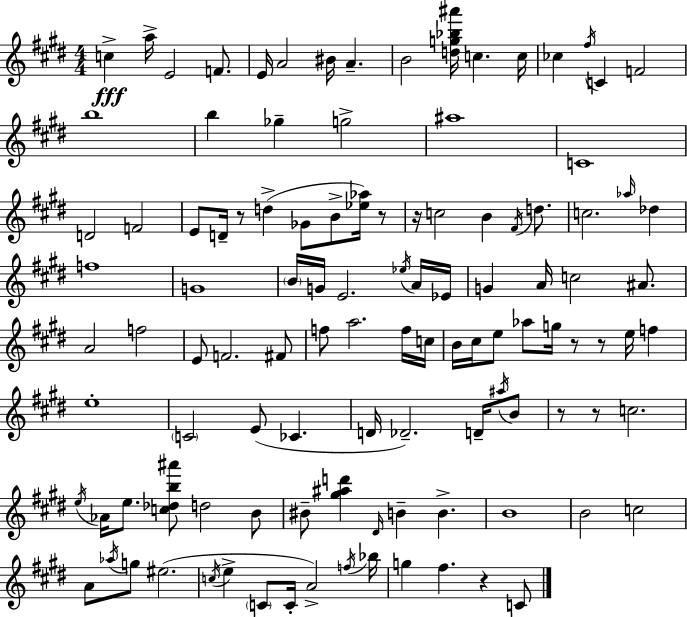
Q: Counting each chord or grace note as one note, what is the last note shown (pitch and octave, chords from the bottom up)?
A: C4